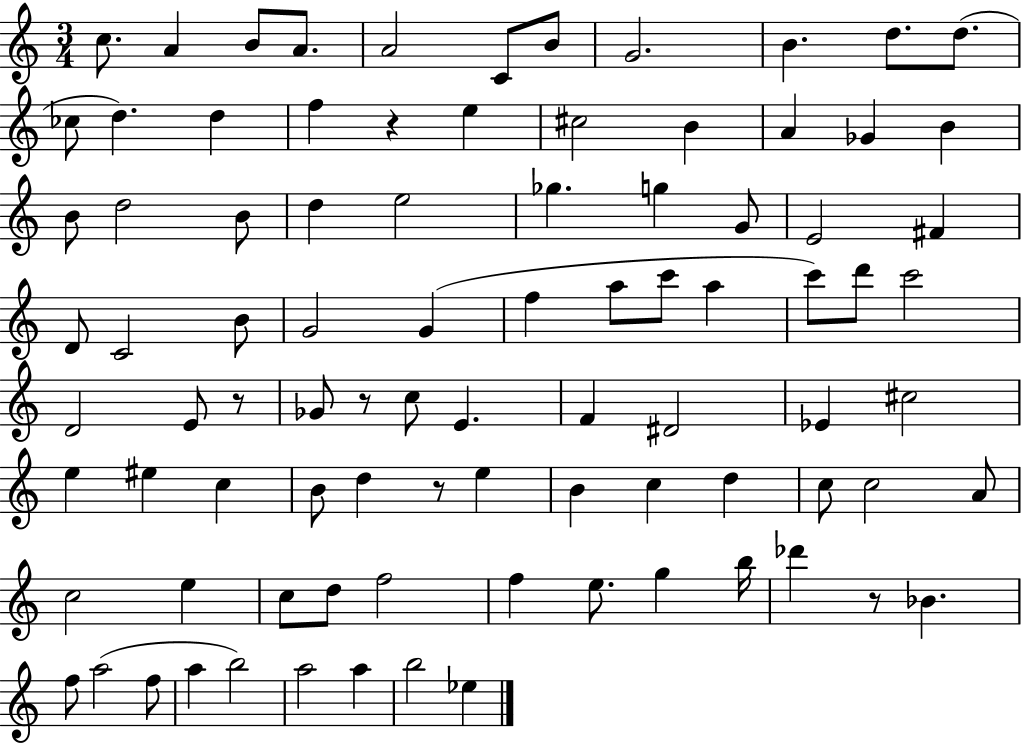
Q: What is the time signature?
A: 3/4